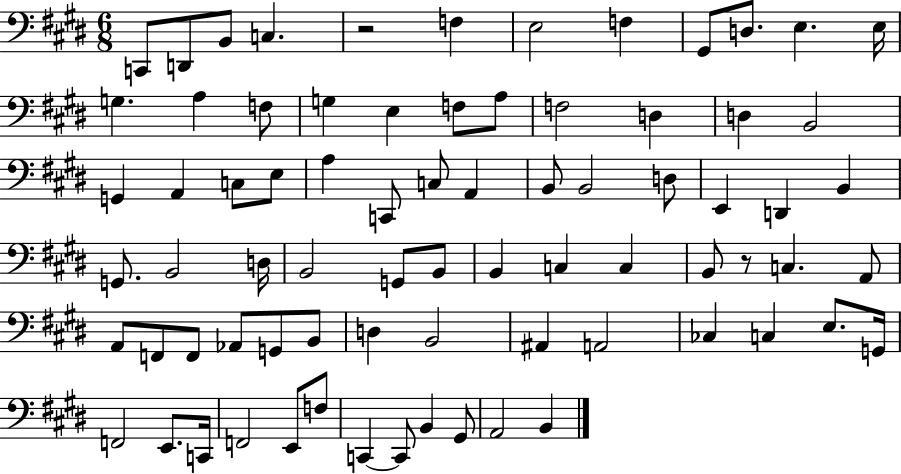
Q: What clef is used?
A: bass